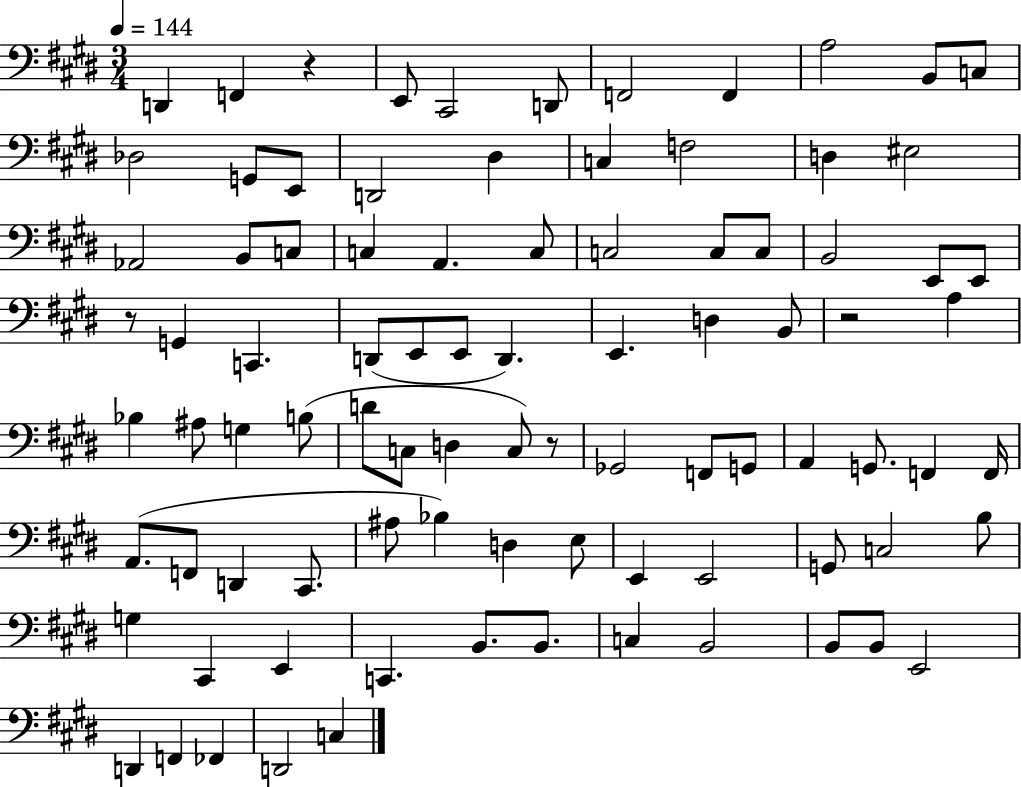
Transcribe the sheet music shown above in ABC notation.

X:1
T:
M:3/4
L:1/8
Q:1/4=144
K:E clef=bass
=D,,2 =F,,2 z2 | E,, C,,4 =D,, | =F,,4 =F,,2 | A,4 B,, =C, |
_D,4 =G,, E,, | =D,,4 ^D,2 | =C,2 =F,4 | =D,2 ^E,4 |
_A,,4 B,, =C, | =C,2 A,,3 =C, | =C,4 =C, =C, | B,,4 E,, E,, |
z =G,,2 =C,,3 | (=D,, E,, E,, =D,,3) | E,,3 =D,2 B,, | z4 A,2 |
_B,2 ^A, =G,2 (=B, | =D =C, =D,2 =C,) z | _G,,4 =F,, =G,, | A,,2 =G,,3/2 =F,,2 =F,,/2 |
(A,,3/2 =F,, =D,,2 C,,3/2 | ^A, _B,2) =D,2 E, | E,,2 E,,4 | =G,, =C,4 B, |
=G,2 C,,2 E,,2 | =C,,3 B,,3/2 B,,3/2 | =C,2 B,,4 | B,, B,, E,,4 |
=D,,2 =F,,2 _F,,2 | =D,,4 =C,2 |]